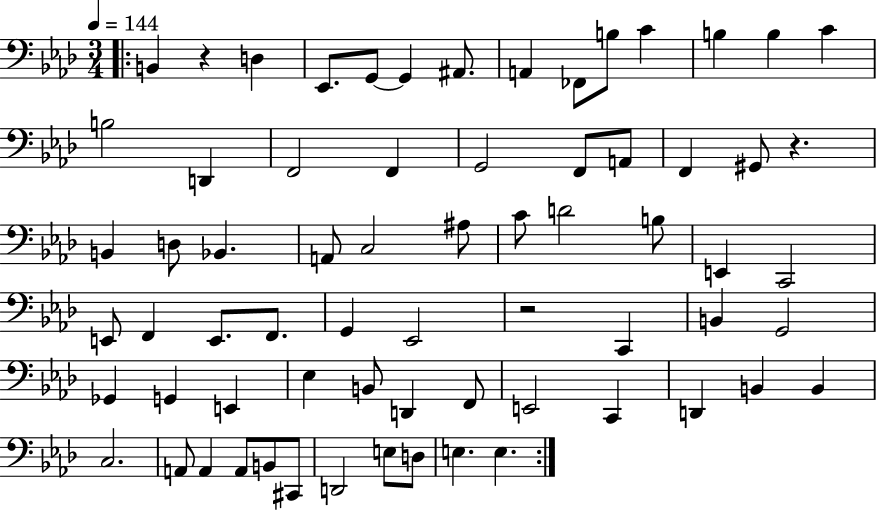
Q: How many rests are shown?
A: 3